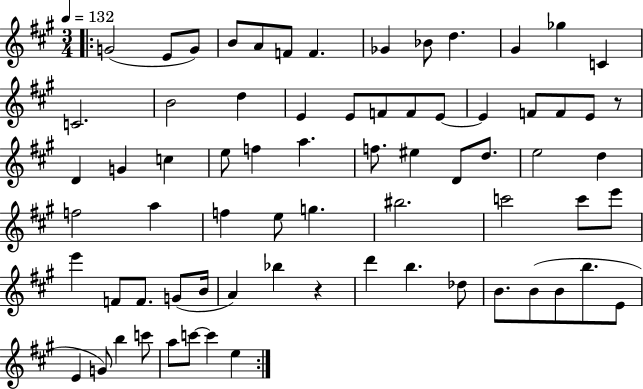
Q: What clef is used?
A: treble